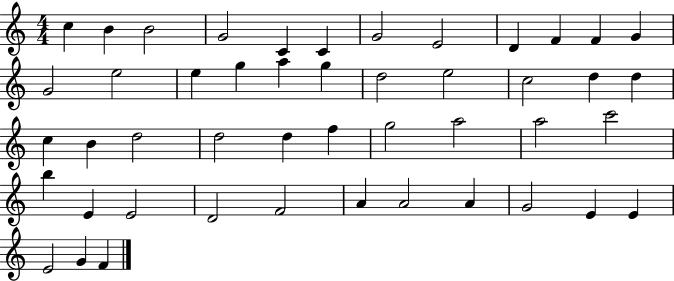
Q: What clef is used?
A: treble